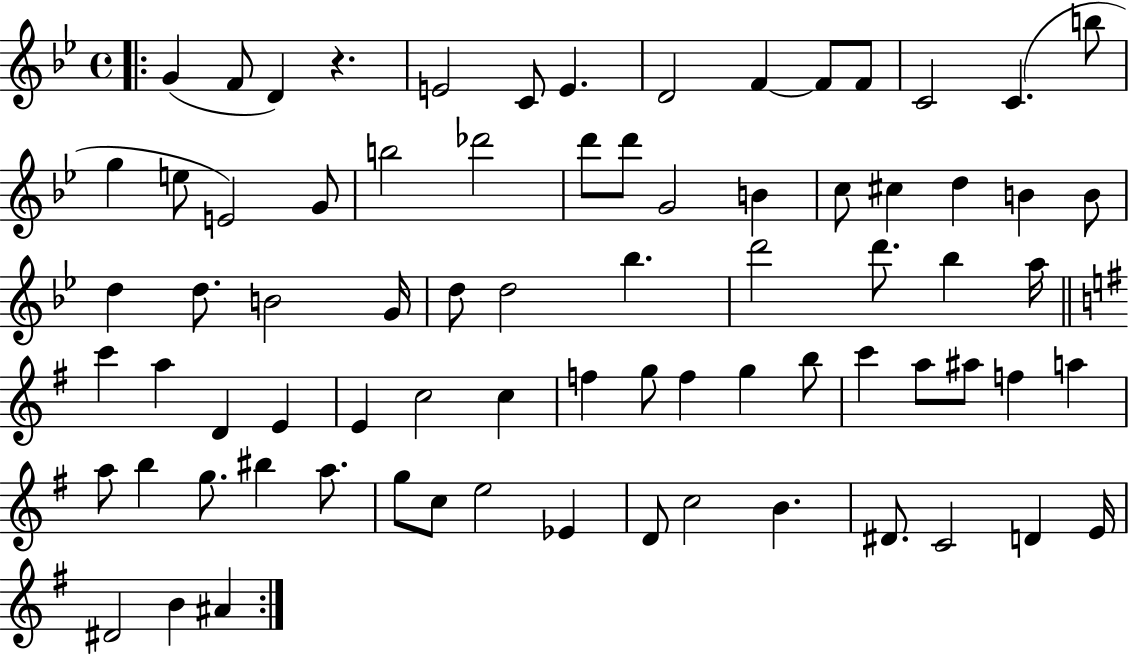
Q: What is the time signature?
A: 4/4